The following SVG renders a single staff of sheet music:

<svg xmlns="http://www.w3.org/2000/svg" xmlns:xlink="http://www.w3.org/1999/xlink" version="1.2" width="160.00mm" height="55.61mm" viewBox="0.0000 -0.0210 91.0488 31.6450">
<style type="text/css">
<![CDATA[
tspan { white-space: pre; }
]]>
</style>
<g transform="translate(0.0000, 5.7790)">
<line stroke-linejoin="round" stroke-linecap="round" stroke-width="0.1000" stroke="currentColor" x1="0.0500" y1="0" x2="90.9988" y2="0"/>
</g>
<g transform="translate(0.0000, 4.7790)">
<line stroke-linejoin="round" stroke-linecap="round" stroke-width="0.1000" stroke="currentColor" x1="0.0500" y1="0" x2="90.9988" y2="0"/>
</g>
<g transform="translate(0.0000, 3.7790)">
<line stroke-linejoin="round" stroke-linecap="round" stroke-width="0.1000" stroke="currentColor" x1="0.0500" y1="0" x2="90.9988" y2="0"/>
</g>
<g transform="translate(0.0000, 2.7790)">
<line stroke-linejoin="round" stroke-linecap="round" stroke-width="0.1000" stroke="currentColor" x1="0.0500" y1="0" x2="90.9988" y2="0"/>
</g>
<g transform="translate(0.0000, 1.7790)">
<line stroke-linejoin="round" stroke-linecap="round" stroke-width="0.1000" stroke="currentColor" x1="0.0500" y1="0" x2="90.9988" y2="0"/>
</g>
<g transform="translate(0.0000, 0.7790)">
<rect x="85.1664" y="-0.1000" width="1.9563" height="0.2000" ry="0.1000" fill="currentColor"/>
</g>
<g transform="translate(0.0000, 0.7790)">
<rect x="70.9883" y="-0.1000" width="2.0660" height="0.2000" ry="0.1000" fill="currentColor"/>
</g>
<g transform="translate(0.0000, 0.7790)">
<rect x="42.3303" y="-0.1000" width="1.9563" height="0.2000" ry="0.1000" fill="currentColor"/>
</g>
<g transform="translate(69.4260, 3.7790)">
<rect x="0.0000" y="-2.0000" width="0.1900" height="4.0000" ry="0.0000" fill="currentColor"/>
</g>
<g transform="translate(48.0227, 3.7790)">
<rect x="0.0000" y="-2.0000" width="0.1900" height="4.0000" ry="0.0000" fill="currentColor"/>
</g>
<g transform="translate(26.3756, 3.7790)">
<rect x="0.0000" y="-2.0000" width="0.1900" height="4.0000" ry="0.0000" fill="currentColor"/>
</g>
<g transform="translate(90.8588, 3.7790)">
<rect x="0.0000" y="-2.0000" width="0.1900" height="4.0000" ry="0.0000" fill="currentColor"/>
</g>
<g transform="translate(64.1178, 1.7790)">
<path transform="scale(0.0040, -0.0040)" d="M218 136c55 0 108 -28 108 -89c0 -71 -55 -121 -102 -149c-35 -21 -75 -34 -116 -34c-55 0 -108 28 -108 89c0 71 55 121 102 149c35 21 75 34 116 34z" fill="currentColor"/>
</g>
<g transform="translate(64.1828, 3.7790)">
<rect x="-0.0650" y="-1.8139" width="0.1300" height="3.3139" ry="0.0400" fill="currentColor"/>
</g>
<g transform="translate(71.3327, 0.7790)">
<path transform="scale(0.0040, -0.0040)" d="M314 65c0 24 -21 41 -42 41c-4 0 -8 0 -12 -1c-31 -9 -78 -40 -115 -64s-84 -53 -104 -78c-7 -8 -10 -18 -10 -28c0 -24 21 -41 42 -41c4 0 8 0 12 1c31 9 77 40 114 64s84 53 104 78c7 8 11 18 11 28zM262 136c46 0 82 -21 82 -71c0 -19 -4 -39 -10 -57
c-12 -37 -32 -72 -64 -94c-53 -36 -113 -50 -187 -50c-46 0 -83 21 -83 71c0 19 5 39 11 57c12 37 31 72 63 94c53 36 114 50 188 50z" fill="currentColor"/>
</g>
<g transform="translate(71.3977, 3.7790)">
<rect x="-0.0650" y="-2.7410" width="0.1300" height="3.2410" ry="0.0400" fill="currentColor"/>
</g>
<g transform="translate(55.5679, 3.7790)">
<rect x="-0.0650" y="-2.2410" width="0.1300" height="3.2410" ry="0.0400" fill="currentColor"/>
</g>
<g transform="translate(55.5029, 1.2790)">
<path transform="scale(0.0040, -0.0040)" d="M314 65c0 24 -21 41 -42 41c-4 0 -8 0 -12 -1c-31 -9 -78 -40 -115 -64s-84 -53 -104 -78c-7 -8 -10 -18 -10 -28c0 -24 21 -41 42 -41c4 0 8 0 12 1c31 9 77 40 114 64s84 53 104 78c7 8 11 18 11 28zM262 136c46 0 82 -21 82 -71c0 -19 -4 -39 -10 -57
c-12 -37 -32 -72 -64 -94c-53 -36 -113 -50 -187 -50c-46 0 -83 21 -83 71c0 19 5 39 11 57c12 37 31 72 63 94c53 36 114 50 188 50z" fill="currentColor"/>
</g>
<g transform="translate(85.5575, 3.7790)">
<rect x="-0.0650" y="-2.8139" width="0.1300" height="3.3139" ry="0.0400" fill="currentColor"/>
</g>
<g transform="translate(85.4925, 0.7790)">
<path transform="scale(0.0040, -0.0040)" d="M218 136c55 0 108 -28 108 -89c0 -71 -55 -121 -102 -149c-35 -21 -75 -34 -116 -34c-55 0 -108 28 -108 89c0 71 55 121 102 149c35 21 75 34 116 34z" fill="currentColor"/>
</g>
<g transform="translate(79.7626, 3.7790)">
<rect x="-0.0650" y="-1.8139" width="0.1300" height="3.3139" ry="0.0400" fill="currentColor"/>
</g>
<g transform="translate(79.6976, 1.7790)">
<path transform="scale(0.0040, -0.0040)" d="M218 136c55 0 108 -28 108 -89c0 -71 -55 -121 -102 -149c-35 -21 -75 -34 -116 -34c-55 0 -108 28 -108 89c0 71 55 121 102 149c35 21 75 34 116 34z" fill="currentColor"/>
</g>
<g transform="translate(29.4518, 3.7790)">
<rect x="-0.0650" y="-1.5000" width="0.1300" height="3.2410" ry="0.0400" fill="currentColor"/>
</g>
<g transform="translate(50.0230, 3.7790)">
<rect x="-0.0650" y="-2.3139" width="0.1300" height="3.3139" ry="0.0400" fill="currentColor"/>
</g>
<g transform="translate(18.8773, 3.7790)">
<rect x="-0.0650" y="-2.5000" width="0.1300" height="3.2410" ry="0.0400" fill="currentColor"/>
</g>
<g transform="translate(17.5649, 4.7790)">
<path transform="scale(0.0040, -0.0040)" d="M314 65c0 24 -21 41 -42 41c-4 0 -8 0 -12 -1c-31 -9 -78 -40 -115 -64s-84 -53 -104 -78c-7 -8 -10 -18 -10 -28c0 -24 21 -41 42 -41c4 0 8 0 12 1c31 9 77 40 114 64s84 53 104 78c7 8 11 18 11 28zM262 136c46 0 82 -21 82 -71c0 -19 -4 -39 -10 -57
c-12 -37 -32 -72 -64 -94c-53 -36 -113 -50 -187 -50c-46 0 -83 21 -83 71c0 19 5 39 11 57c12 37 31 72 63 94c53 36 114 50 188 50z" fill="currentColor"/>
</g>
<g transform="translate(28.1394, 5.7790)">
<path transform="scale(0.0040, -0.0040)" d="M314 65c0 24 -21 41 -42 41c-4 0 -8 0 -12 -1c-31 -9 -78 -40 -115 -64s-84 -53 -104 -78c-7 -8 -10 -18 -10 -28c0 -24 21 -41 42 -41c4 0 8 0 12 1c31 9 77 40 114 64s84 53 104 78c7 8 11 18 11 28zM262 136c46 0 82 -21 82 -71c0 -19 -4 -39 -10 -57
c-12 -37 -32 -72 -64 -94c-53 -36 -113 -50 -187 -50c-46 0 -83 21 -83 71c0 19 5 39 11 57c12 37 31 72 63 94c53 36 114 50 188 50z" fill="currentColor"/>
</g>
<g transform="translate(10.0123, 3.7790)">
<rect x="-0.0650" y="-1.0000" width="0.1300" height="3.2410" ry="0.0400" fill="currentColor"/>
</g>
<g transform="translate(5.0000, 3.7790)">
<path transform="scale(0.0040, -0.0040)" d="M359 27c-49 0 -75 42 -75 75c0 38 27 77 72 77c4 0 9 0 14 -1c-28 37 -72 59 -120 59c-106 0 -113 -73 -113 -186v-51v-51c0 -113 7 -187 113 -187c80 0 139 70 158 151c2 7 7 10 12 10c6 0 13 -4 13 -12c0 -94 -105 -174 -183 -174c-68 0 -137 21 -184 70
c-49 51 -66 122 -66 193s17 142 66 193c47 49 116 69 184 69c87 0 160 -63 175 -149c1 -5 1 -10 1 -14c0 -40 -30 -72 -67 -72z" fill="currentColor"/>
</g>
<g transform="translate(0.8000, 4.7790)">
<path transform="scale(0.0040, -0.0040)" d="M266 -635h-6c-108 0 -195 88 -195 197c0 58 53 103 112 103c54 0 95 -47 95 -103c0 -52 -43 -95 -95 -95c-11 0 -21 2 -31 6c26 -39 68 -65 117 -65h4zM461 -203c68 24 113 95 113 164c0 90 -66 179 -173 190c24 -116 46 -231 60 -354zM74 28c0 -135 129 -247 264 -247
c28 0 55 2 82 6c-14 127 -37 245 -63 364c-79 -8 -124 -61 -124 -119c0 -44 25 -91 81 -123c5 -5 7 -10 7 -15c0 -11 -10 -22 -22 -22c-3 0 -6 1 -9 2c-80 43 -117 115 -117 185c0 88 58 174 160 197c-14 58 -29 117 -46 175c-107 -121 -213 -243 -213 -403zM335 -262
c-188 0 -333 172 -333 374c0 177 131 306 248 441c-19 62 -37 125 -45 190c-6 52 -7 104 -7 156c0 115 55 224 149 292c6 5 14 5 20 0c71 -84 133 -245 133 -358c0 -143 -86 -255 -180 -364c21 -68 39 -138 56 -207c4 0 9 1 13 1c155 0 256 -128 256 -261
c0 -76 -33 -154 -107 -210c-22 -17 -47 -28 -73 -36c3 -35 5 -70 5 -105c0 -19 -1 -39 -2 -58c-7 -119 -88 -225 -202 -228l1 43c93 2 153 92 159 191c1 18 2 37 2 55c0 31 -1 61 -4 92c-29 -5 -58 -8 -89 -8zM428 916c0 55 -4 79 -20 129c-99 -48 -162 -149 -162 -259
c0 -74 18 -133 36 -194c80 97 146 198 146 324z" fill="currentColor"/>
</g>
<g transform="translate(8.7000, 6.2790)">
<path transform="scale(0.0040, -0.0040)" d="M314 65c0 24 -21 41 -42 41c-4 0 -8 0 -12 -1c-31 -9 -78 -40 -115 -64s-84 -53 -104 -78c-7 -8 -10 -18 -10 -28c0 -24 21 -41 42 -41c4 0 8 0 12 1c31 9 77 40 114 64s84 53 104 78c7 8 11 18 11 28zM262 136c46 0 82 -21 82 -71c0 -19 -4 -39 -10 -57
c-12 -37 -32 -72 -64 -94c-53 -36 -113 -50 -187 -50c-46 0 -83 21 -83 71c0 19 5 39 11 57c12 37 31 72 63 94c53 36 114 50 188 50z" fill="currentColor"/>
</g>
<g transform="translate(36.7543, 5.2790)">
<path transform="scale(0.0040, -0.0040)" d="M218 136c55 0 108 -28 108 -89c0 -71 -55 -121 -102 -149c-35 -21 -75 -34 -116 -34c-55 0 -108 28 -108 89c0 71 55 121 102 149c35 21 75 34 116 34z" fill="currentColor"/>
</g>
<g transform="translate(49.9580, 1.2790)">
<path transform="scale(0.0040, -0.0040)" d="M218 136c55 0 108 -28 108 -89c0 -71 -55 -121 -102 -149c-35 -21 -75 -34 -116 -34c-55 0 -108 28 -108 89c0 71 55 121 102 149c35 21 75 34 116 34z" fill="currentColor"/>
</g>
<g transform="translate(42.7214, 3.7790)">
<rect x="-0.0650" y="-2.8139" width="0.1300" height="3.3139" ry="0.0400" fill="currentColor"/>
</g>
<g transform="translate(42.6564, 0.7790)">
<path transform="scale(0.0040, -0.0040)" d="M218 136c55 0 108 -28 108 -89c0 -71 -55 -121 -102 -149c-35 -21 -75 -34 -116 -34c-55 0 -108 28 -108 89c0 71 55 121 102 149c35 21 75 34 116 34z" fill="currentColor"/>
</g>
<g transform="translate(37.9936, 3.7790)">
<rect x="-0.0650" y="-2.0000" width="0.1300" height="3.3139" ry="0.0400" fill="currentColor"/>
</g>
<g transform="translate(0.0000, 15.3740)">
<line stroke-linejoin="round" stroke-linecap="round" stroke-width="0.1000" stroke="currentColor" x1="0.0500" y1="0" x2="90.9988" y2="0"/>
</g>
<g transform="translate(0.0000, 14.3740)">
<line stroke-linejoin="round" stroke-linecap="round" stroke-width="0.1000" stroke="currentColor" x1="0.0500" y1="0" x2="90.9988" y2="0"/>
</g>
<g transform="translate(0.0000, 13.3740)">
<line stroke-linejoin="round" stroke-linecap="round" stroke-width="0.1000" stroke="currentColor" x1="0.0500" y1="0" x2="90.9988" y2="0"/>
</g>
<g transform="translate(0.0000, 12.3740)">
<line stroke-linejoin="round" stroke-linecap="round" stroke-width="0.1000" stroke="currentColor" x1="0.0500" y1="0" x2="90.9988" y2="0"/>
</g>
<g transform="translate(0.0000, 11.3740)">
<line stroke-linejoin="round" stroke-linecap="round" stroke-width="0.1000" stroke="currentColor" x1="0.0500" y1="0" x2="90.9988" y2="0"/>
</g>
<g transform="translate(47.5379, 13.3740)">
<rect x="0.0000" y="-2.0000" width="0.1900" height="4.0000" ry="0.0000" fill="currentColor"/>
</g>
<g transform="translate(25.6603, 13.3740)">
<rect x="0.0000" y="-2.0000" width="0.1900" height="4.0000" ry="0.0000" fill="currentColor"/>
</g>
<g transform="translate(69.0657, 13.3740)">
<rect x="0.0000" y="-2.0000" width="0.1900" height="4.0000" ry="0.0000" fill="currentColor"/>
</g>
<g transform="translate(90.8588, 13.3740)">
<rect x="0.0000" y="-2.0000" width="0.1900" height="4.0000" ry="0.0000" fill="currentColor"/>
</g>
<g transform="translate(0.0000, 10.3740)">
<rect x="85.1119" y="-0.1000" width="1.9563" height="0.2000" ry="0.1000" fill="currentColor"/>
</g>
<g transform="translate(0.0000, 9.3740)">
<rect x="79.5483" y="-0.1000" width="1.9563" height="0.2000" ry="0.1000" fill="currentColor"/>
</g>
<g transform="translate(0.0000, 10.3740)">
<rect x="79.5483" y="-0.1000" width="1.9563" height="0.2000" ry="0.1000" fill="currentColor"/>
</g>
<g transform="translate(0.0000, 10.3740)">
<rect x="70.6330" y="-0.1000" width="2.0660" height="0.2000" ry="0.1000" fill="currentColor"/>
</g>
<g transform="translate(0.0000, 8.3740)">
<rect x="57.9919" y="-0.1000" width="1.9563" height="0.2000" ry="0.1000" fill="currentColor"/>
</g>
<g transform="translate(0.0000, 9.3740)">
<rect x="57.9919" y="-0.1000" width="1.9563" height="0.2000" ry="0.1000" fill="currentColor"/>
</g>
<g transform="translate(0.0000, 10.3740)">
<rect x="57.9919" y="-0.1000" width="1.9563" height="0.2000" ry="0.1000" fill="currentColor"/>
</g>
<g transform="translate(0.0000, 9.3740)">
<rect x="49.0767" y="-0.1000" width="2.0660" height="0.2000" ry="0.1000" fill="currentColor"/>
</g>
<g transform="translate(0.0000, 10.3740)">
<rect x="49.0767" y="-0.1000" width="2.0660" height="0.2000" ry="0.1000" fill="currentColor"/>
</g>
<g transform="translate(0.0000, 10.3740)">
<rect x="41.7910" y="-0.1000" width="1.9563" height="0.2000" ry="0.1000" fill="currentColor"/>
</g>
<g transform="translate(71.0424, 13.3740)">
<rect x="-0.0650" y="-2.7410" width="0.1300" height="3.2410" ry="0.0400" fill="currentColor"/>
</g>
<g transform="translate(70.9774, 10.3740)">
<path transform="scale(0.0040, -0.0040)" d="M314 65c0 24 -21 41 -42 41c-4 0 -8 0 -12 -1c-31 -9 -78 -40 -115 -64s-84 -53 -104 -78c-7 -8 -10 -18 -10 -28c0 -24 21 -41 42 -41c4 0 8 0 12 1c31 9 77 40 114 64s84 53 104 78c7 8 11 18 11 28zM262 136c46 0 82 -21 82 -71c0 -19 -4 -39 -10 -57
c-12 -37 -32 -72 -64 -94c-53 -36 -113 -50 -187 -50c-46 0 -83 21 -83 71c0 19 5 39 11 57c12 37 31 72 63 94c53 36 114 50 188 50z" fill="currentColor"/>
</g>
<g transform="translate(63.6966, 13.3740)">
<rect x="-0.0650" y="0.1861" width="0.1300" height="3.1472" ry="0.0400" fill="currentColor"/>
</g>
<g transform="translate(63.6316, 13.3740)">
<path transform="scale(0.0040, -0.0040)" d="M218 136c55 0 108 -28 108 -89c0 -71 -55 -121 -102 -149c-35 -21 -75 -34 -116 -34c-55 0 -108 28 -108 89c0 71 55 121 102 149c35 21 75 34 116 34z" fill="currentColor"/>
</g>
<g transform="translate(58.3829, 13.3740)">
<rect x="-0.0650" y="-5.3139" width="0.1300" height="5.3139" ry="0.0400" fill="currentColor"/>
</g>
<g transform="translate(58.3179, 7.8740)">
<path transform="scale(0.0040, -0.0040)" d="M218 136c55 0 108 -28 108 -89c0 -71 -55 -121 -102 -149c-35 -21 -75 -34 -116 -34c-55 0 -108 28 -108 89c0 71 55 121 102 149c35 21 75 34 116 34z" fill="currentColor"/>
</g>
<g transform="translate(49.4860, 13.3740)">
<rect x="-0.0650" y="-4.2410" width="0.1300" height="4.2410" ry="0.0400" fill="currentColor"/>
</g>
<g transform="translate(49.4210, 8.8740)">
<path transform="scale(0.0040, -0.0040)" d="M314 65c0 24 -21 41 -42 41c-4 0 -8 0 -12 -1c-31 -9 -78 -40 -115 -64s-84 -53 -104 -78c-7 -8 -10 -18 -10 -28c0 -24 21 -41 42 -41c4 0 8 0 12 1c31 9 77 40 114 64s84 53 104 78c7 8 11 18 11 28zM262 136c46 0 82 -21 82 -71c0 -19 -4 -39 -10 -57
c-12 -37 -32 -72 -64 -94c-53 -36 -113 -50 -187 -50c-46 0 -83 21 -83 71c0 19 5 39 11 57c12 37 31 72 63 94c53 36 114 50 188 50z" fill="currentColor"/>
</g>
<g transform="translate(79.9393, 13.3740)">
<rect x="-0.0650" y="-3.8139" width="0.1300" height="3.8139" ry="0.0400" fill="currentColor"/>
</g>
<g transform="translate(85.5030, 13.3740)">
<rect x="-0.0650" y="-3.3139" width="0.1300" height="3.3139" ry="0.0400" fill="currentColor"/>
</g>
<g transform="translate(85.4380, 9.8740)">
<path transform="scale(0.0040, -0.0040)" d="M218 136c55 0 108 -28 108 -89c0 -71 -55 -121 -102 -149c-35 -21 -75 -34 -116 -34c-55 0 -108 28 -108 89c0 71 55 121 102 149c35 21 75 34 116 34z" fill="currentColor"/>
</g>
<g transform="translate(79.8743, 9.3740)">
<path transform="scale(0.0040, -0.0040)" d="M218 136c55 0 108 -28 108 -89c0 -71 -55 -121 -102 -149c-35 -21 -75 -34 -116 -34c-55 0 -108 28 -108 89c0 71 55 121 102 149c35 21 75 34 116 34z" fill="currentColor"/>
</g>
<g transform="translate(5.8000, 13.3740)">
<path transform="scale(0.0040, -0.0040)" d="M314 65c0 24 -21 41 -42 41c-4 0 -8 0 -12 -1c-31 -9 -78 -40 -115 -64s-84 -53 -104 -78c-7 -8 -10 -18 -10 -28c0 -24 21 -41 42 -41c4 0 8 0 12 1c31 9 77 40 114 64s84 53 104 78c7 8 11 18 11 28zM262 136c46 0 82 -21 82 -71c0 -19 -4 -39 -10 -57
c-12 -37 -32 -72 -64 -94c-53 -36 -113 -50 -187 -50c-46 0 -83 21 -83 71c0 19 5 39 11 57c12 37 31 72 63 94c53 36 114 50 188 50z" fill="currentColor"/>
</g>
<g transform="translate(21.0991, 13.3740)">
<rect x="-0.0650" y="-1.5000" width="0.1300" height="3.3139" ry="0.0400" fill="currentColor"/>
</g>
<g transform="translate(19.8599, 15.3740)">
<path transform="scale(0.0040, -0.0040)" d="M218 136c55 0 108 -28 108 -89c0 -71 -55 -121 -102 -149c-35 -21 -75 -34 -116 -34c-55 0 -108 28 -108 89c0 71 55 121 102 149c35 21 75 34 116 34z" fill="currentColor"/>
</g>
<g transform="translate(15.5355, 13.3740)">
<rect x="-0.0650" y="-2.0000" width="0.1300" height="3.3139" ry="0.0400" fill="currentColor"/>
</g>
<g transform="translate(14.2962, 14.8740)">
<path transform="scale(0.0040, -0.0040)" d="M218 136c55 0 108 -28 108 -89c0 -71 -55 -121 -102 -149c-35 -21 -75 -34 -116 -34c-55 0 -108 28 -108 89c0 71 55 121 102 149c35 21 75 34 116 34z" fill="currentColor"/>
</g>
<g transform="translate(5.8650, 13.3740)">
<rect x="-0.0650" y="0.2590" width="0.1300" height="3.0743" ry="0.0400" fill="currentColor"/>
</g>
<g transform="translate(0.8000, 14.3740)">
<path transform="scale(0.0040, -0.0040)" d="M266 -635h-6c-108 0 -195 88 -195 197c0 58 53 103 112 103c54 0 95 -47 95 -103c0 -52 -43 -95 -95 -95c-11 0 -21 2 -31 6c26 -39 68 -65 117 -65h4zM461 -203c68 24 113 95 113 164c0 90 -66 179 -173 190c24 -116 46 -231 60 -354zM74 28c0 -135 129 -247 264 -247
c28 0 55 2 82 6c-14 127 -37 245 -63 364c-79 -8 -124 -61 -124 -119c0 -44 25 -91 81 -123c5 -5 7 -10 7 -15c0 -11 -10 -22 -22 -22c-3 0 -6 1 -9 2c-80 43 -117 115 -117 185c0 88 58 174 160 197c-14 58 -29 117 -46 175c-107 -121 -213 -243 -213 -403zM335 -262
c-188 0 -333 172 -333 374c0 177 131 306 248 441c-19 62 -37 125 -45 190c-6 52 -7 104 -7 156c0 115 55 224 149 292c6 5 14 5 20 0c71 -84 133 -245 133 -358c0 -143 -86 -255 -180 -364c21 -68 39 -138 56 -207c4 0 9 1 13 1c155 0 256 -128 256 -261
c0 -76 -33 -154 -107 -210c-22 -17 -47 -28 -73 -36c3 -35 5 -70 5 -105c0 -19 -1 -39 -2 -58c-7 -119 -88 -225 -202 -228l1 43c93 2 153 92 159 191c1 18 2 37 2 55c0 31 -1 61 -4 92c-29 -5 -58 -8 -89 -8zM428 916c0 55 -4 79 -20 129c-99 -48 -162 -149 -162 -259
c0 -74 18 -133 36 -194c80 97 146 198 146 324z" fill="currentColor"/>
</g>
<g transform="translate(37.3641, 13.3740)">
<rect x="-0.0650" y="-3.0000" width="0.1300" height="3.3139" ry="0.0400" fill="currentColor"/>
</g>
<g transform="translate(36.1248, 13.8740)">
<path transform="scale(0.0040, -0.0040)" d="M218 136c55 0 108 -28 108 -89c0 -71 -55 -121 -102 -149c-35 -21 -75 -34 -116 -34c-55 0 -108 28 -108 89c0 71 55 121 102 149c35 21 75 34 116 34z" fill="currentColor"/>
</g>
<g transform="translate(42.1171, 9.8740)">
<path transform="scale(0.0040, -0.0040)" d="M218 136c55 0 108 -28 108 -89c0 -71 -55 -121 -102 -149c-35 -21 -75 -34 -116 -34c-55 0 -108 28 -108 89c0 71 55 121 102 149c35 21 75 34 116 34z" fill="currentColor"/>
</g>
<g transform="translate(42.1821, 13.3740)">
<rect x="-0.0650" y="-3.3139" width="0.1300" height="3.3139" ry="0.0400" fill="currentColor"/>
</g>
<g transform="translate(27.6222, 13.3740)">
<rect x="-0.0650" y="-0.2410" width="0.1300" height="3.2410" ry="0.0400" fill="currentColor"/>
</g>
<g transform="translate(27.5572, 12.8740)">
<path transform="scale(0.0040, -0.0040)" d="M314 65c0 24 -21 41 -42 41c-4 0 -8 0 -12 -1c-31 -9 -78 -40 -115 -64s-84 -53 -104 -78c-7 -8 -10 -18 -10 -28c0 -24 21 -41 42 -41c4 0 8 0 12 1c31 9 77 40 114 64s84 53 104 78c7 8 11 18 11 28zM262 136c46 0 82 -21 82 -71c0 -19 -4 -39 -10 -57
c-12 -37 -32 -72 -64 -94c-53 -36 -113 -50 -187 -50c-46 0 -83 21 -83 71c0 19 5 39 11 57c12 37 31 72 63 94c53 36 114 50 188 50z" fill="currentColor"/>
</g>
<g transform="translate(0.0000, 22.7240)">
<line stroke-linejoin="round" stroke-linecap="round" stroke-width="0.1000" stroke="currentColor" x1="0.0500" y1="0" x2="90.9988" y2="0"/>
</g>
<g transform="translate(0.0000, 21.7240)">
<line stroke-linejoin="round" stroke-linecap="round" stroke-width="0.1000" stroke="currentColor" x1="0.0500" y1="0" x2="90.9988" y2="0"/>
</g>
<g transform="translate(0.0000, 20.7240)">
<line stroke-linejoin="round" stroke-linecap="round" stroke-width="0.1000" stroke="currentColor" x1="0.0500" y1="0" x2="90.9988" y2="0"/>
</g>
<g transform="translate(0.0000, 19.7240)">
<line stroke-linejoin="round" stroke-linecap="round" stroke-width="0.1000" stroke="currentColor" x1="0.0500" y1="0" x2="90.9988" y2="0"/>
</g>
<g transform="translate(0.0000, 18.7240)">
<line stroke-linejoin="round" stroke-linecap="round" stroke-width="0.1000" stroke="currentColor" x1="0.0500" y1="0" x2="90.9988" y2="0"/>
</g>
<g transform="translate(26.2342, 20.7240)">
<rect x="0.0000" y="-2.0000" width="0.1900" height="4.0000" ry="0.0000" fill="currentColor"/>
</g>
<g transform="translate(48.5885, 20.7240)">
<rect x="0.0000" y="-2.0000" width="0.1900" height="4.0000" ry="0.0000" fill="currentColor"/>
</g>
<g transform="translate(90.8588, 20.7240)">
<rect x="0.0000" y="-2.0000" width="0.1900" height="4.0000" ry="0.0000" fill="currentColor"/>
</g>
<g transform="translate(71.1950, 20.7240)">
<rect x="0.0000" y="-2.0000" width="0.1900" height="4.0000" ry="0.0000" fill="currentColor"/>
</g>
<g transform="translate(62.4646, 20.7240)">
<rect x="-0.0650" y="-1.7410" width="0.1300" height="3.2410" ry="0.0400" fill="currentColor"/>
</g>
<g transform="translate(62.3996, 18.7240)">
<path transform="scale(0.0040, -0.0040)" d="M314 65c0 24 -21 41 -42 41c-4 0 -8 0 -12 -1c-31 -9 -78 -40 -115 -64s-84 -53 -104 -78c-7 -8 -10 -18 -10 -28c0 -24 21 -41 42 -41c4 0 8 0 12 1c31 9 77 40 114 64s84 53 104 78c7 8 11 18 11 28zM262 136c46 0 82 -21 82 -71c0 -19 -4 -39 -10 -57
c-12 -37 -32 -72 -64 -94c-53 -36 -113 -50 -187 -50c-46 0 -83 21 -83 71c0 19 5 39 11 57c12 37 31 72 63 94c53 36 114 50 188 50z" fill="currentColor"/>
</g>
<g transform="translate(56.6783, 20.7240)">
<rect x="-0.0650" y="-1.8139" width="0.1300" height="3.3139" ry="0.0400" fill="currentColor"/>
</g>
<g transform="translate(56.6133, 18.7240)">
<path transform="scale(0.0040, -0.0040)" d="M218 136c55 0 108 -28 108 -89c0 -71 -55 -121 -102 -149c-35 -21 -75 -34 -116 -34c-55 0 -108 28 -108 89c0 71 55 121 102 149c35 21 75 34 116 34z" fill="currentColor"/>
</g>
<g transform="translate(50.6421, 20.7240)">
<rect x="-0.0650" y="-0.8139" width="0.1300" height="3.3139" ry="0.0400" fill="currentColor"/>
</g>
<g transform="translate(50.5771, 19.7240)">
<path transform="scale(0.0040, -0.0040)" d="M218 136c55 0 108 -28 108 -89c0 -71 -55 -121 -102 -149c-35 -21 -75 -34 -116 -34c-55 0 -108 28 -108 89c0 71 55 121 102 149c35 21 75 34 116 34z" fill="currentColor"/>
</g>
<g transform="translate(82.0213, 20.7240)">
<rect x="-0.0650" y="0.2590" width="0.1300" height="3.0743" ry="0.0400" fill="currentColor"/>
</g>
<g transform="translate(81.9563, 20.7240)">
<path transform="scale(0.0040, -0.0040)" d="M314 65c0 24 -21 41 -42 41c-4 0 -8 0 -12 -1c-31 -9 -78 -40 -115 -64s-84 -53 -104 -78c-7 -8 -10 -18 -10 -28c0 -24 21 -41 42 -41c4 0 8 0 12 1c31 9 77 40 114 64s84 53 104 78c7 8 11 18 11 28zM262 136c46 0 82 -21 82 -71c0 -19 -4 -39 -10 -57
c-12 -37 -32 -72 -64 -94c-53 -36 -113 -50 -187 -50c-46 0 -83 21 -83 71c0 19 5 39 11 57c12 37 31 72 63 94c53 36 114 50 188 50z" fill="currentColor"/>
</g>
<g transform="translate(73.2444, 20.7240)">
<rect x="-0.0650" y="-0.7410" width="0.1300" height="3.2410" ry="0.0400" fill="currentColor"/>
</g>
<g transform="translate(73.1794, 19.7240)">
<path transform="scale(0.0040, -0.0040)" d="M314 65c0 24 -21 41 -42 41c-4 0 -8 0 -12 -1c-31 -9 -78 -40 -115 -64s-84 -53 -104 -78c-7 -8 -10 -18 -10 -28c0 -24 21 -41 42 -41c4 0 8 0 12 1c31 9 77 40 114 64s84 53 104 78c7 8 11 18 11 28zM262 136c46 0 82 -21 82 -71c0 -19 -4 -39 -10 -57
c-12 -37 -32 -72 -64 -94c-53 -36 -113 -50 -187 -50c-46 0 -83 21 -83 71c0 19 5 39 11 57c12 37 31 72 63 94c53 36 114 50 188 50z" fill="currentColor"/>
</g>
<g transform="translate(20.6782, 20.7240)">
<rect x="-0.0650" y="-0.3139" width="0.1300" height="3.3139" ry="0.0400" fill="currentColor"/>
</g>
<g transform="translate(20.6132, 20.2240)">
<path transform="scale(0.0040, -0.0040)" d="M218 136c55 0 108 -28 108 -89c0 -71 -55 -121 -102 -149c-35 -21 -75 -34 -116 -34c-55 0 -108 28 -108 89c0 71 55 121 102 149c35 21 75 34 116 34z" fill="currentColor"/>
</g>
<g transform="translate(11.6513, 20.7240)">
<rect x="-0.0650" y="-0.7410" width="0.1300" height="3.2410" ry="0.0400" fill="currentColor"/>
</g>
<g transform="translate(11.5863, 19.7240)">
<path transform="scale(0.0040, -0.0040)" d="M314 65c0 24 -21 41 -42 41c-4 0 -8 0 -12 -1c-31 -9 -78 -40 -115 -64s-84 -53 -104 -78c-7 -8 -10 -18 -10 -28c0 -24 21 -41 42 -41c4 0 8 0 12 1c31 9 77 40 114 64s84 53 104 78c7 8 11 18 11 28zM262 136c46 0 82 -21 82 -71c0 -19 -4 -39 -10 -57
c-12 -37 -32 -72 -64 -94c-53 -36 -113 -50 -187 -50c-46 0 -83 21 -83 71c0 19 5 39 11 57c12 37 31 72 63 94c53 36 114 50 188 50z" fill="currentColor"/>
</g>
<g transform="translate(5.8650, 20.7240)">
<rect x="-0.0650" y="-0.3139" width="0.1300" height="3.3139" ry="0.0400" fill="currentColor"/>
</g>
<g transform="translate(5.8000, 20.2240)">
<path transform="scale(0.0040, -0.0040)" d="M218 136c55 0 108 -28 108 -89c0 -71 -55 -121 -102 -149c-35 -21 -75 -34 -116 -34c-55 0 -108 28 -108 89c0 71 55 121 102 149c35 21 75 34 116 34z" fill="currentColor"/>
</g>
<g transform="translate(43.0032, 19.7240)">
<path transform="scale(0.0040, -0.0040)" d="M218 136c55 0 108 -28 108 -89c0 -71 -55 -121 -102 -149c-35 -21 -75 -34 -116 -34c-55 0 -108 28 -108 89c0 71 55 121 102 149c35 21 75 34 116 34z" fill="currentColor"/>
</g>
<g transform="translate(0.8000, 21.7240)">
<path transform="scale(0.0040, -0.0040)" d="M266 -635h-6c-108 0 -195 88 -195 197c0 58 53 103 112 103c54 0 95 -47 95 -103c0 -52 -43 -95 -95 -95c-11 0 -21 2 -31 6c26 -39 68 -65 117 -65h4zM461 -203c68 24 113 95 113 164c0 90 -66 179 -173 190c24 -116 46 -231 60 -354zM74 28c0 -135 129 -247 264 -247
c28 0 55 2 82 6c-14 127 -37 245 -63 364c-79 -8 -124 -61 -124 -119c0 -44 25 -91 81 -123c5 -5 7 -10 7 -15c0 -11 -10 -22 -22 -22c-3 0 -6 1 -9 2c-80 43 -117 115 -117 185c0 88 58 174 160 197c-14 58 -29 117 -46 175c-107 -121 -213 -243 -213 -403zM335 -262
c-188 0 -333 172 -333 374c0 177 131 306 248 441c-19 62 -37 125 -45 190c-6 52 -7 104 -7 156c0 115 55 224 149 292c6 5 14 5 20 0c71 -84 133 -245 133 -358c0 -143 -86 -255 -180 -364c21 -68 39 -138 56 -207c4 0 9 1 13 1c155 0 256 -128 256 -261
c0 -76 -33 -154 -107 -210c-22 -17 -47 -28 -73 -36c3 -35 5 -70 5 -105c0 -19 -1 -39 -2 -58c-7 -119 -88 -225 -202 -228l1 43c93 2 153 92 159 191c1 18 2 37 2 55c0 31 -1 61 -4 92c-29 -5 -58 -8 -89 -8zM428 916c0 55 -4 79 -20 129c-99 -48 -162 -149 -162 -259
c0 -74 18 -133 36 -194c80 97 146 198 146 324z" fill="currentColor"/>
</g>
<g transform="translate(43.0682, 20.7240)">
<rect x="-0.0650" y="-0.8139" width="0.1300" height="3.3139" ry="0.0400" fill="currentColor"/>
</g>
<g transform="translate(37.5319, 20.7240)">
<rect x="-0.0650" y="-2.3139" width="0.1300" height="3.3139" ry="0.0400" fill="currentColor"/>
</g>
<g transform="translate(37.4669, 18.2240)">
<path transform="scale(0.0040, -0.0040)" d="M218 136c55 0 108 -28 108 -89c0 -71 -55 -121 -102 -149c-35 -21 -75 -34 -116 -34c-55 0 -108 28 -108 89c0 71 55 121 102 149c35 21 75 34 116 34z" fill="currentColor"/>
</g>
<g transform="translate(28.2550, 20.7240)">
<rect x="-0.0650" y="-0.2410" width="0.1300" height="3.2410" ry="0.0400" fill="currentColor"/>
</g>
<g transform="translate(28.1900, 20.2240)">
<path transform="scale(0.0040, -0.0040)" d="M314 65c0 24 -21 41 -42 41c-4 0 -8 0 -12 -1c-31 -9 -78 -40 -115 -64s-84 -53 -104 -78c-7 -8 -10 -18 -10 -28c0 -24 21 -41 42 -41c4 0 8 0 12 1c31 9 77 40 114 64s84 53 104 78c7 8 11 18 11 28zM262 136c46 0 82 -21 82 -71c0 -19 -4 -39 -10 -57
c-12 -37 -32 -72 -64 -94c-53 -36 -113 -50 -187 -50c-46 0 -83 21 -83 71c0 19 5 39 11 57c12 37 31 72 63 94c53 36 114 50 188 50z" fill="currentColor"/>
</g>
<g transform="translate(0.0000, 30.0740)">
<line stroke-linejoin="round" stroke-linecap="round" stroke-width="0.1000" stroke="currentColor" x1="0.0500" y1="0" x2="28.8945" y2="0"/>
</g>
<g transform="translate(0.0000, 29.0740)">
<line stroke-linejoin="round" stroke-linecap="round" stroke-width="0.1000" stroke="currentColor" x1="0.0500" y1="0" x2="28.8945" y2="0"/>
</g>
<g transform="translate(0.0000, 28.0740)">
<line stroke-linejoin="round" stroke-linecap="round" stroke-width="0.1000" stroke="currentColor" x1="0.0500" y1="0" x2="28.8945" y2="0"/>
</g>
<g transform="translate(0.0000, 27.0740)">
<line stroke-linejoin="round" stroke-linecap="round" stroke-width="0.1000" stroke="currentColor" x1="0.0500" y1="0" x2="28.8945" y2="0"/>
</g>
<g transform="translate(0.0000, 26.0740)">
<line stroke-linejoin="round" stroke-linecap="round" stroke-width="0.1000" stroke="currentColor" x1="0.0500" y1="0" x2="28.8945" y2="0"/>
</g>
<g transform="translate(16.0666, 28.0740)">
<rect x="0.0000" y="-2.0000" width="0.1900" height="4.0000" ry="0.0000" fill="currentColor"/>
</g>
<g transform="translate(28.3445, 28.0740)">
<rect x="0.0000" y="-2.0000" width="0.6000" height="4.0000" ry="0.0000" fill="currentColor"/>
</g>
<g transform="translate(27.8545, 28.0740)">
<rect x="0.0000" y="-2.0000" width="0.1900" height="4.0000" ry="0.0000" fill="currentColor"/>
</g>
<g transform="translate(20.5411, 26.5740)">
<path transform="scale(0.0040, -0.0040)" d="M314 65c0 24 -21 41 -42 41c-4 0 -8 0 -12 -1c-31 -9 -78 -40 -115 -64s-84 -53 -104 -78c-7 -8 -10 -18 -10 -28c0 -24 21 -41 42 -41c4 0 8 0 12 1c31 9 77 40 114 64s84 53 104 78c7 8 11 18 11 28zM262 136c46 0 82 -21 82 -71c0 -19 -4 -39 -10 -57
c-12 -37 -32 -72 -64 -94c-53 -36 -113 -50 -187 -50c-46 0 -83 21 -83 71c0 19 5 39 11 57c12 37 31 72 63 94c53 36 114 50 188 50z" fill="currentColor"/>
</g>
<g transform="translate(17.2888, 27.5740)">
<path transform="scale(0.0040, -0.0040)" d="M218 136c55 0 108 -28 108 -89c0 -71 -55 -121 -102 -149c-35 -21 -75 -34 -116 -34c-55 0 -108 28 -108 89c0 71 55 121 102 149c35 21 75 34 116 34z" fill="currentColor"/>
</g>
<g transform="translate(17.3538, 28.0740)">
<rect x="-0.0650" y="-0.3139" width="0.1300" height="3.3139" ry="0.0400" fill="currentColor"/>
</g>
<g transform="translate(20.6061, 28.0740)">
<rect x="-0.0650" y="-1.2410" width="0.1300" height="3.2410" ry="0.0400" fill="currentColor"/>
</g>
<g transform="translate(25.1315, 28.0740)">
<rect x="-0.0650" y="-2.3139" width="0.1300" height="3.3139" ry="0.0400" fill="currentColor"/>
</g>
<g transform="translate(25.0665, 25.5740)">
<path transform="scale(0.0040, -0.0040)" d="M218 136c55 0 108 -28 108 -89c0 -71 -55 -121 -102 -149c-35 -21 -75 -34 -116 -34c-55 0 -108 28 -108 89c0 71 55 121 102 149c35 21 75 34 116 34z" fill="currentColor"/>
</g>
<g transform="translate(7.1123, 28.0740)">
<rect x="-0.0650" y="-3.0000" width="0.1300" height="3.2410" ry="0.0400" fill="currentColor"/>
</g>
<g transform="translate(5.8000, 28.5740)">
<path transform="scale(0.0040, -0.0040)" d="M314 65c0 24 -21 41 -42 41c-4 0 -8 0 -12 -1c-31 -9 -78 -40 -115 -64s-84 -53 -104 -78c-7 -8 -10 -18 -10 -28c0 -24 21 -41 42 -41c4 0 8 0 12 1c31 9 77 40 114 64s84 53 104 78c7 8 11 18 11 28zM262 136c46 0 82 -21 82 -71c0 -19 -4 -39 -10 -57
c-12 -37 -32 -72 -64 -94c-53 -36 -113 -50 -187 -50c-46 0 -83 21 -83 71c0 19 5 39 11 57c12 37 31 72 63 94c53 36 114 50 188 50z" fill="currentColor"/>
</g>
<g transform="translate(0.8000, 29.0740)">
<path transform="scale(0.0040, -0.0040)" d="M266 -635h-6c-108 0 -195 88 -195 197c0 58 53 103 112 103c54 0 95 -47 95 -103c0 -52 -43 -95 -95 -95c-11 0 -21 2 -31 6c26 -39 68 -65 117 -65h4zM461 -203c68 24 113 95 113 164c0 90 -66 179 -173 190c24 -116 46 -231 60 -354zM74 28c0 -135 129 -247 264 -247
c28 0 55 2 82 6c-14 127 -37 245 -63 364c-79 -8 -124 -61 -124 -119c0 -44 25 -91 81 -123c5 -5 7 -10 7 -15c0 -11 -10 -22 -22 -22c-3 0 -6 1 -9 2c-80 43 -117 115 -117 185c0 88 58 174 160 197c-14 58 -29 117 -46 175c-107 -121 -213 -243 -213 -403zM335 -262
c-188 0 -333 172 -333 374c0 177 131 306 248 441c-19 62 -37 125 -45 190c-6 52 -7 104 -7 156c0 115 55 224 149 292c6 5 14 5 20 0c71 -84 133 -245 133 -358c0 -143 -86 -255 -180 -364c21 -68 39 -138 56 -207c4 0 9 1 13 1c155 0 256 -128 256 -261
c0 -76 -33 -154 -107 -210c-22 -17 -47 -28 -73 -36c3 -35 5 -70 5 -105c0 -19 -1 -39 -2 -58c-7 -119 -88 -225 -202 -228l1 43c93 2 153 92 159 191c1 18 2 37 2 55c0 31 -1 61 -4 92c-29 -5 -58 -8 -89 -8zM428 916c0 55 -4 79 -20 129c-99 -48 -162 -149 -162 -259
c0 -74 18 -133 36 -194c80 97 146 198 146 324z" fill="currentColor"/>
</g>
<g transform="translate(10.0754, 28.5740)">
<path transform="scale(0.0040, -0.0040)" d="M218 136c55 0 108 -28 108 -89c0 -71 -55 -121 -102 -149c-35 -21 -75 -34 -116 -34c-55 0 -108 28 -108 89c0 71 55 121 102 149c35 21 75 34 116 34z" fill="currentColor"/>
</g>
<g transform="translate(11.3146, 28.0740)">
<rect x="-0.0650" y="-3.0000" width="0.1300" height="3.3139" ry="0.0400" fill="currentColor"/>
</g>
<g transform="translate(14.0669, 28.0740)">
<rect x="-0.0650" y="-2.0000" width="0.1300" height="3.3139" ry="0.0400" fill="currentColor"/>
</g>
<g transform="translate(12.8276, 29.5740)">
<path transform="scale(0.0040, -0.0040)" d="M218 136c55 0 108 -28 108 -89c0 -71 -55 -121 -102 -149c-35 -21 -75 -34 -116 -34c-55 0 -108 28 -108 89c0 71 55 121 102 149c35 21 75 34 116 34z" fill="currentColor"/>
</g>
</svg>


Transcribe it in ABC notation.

X:1
T:
M:C
L:1/8
K:C
D4 G4 | E4 F2 a2 | g2 g4 f2 | a4 f2 a2 |
B4 F2 E2 | c4 A2 b2 | d'4 f'2 B2 | a4 c'2 b2 |
c2 d4 c2 | c4 g2 d2 | d2 f2 f4 | d4 B4 |
A4 A2 F2 | c2 e4 g2 |]